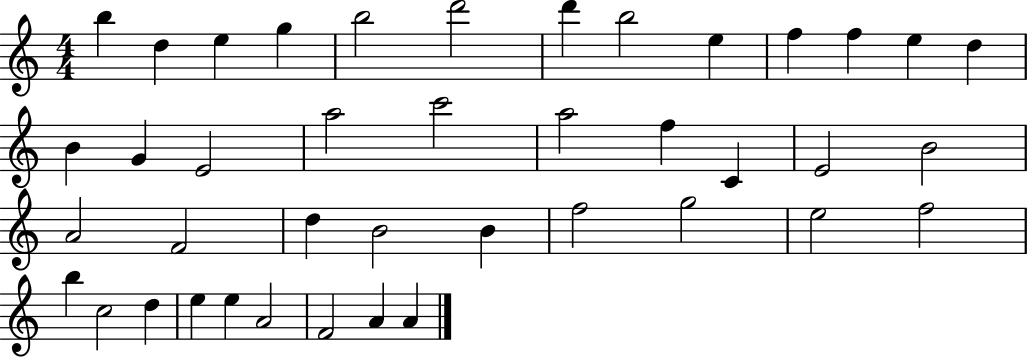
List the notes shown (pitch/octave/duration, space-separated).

B5/q D5/q E5/q G5/q B5/h D6/h D6/q B5/h E5/q F5/q F5/q E5/q D5/q B4/q G4/q E4/h A5/h C6/h A5/h F5/q C4/q E4/h B4/h A4/h F4/h D5/q B4/h B4/q F5/h G5/h E5/h F5/h B5/q C5/h D5/q E5/q E5/q A4/h F4/h A4/q A4/q